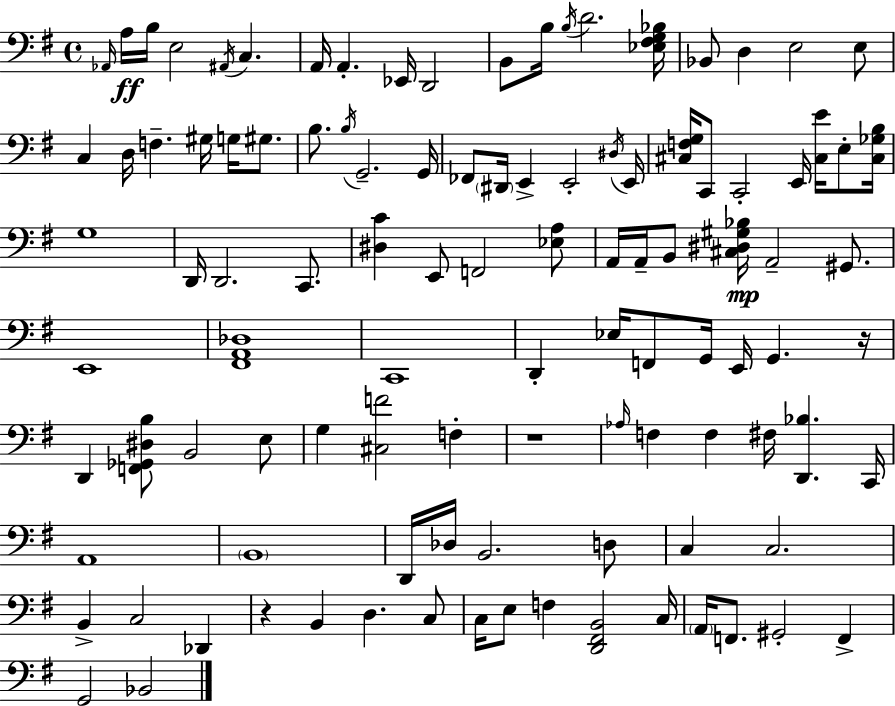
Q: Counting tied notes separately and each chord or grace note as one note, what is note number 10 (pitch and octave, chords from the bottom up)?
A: D2